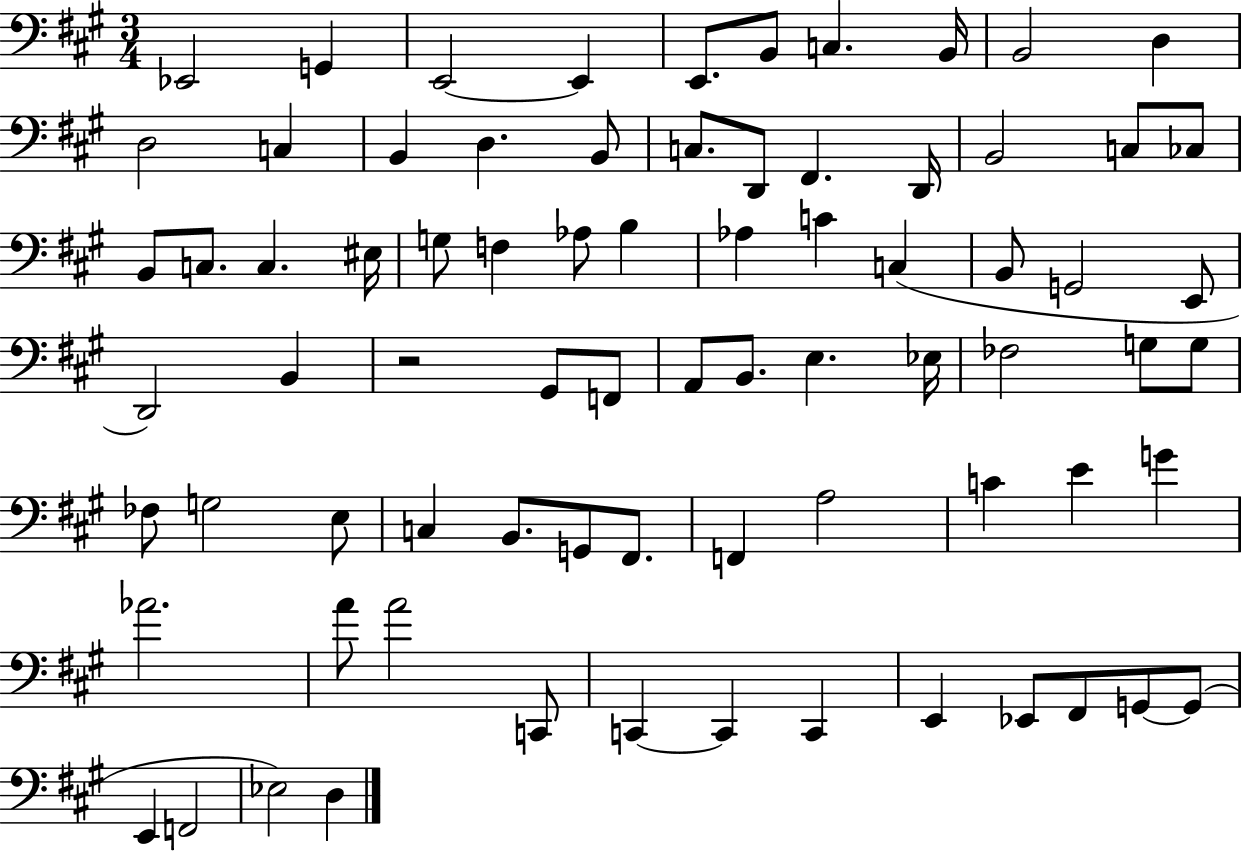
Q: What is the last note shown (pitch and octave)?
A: D3